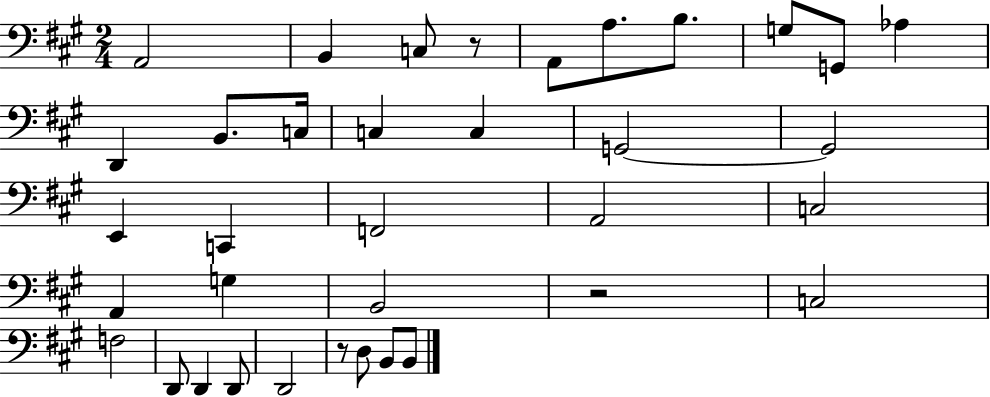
{
  \clef bass
  \numericTimeSignature
  \time 2/4
  \key a \major
  a,2 | b,4 c8 r8 | a,8 a8. b8. | g8 g,8 aes4 | \break d,4 b,8. c16 | c4 c4 | g,2~ | g,2 | \break e,4 c,4 | f,2 | a,2 | c2 | \break a,4 g4 | b,2 | r2 | c2 | \break f2 | d,8 d,4 d,8 | d,2 | r8 d8 b,8 b,8 | \break \bar "|."
}